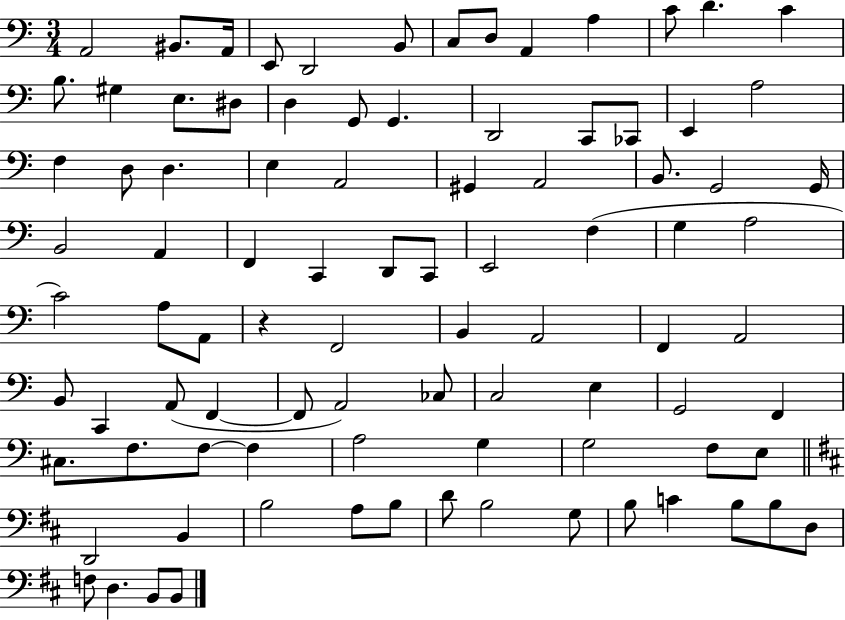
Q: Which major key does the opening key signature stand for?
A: C major